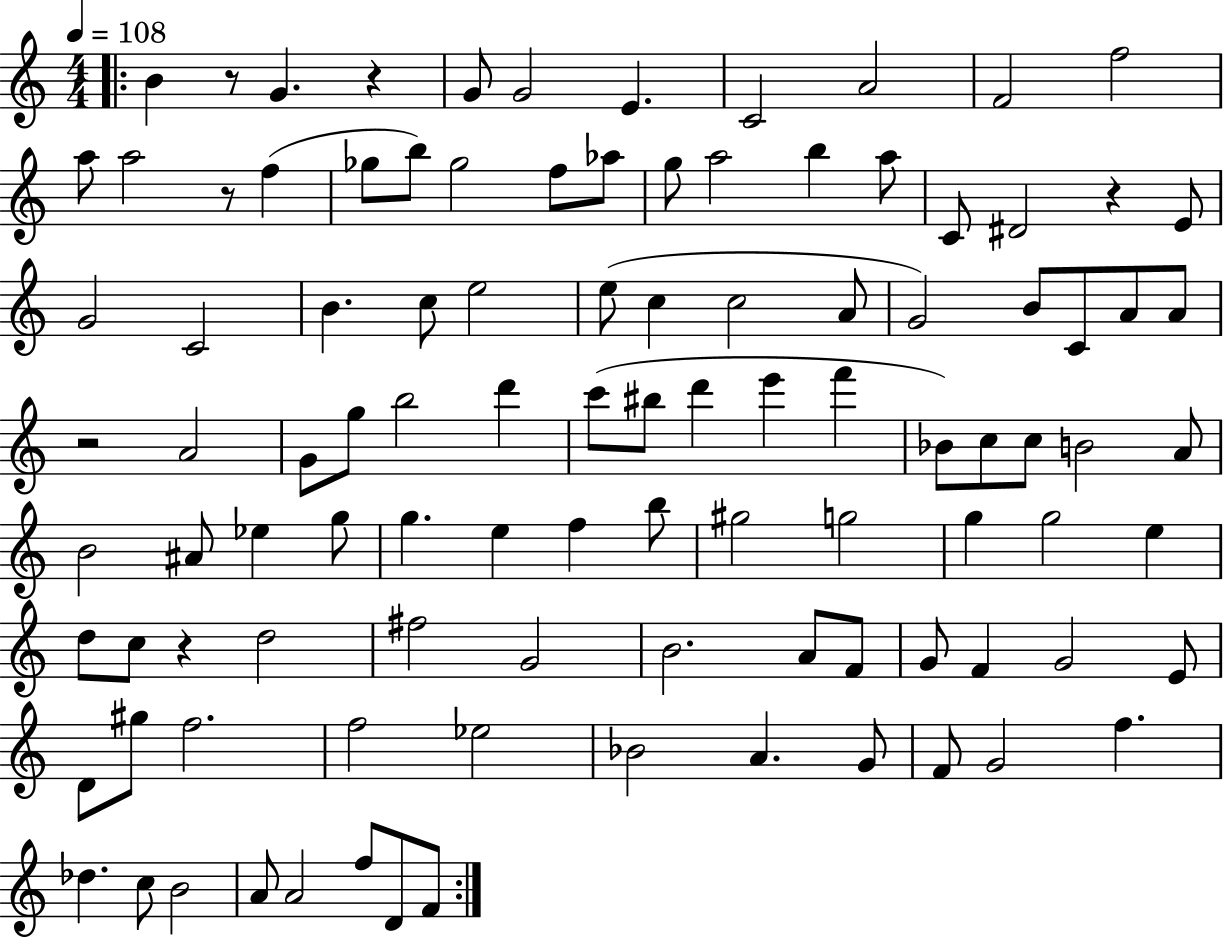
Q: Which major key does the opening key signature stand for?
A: C major